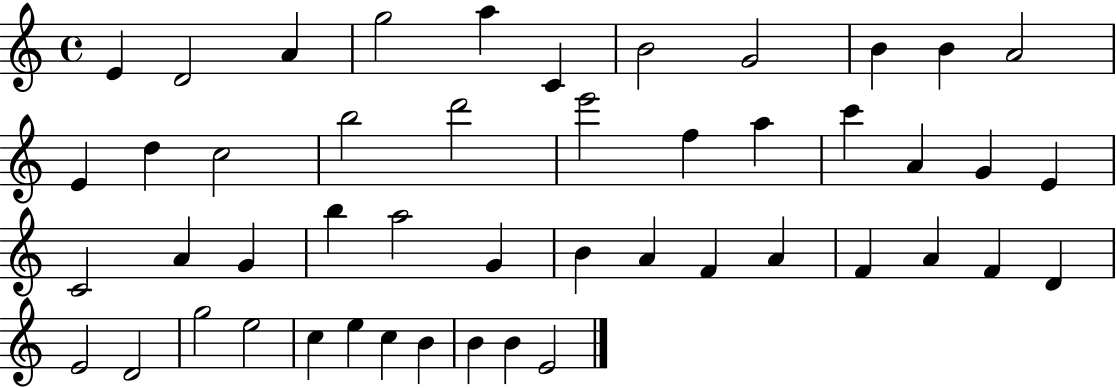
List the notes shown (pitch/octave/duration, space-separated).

E4/q D4/h A4/q G5/h A5/q C4/q B4/h G4/h B4/q B4/q A4/h E4/q D5/q C5/h B5/h D6/h E6/h F5/q A5/q C6/q A4/q G4/q E4/q C4/h A4/q G4/q B5/q A5/h G4/q B4/q A4/q F4/q A4/q F4/q A4/q F4/q D4/q E4/h D4/h G5/h E5/h C5/q E5/q C5/q B4/q B4/q B4/q E4/h